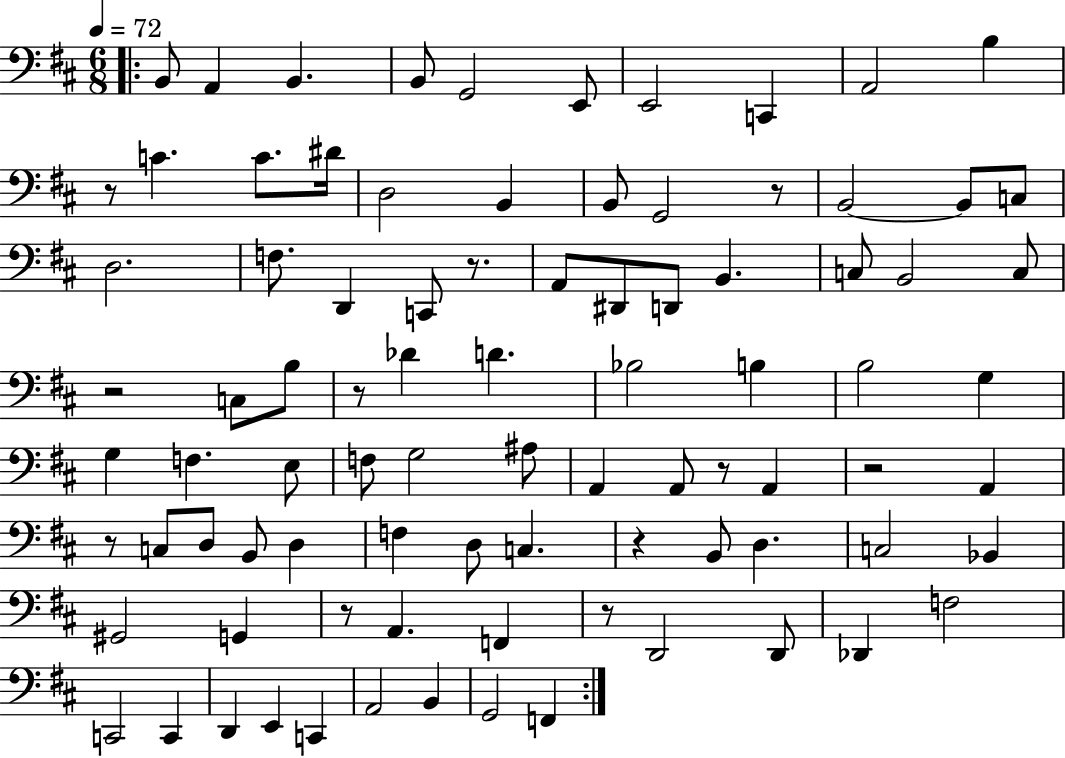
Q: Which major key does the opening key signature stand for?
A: D major